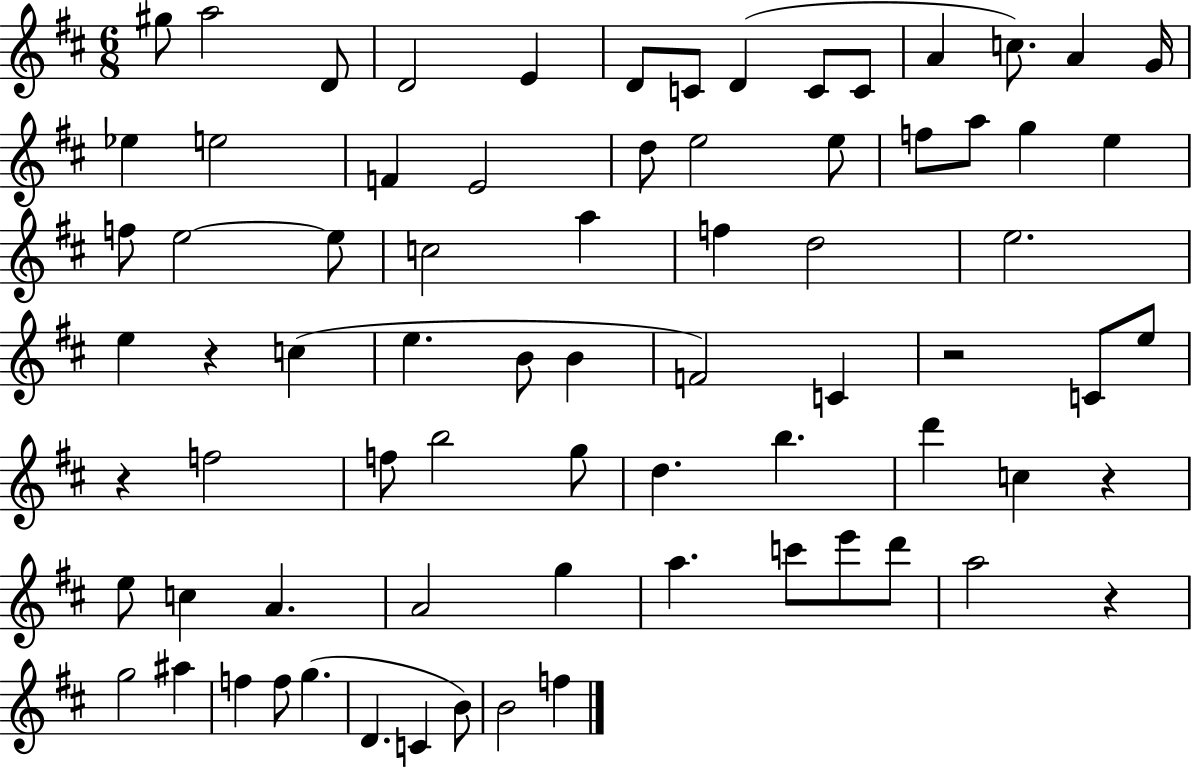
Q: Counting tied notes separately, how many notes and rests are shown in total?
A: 75